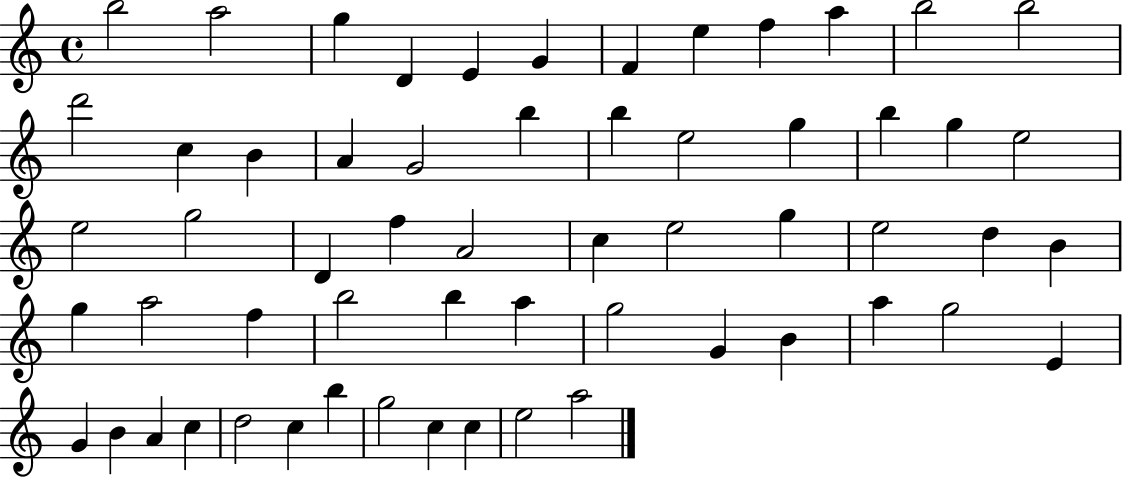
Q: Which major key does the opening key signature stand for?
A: C major